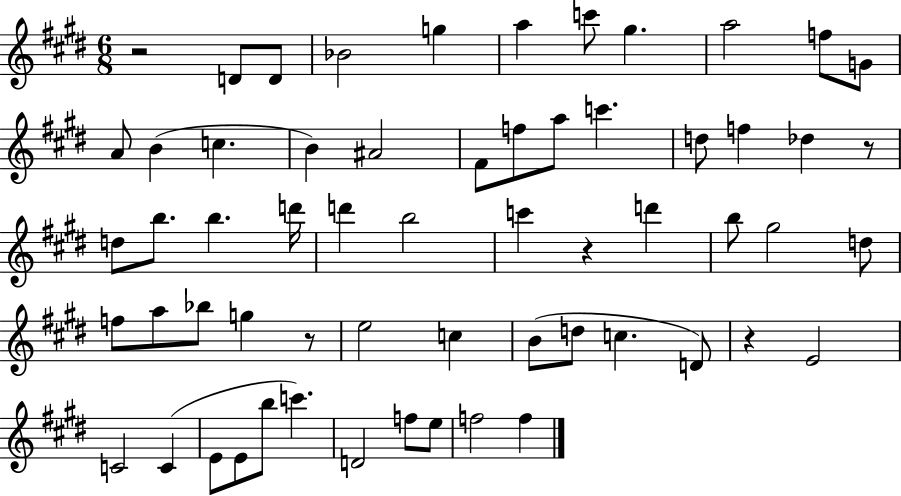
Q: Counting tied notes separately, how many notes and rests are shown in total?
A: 60